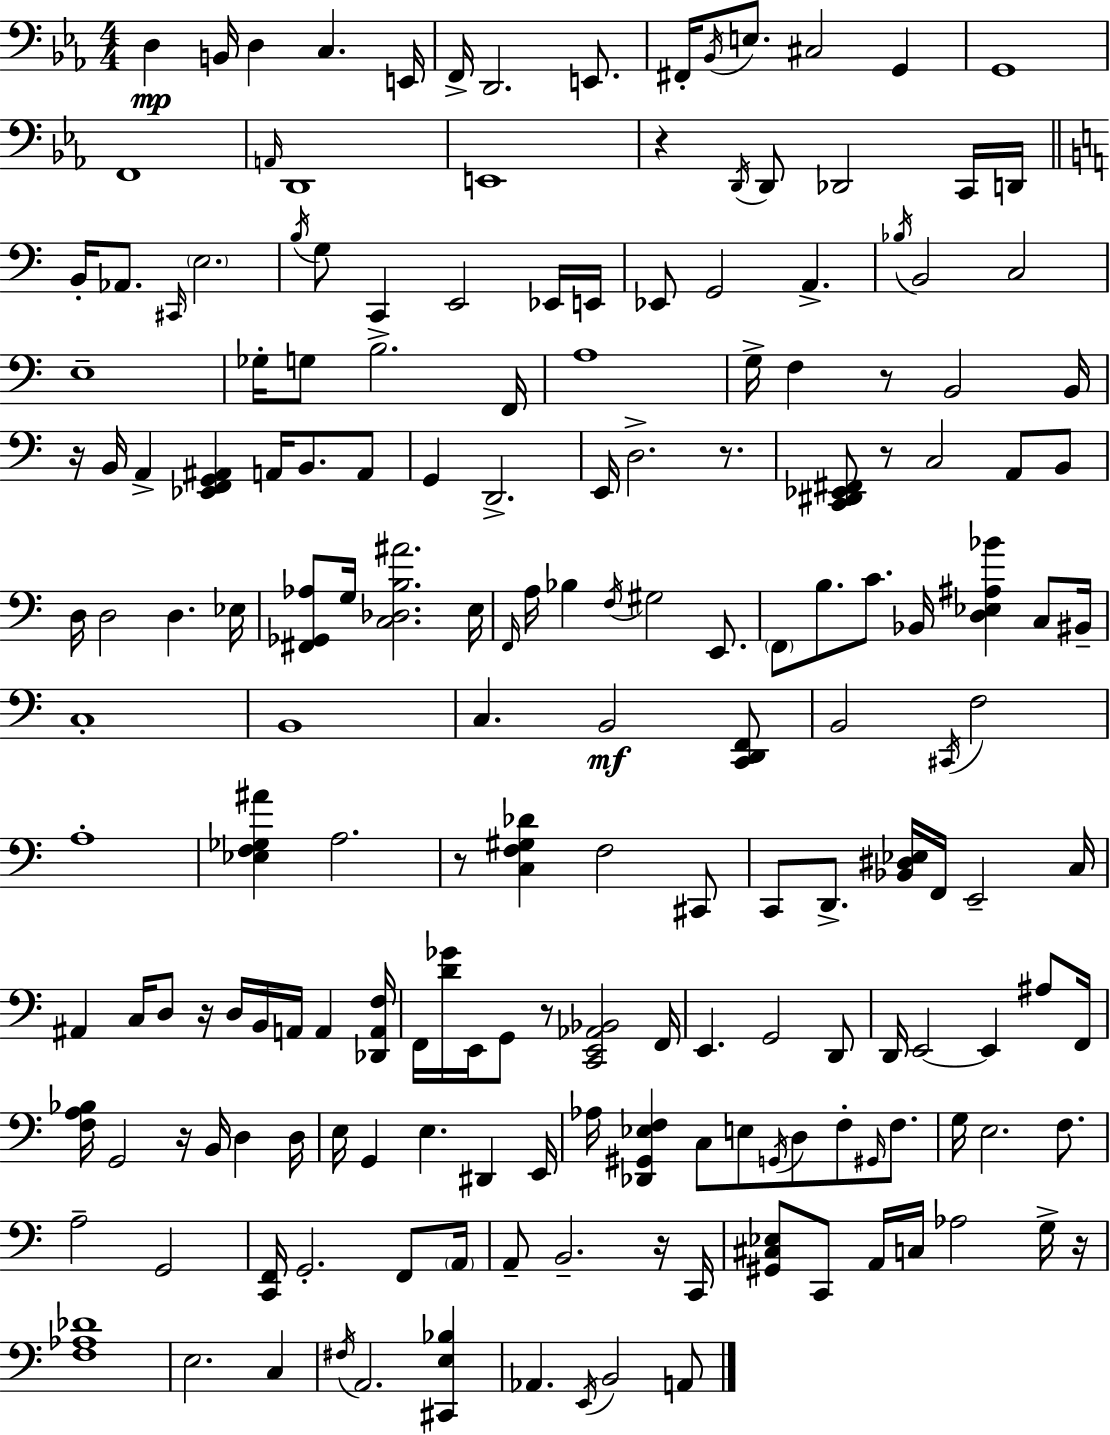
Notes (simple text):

D3/q B2/s D3/q C3/q. E2/s F2/s D2/h. E2/e. F#2/s {Bb2/s} E3/e. C#3/h G2/q G2/w F2/w {A2/s} D2/w E2/w R/q {D2/s} D2/e Db2/h C2/s D2/s B2/s Ab2/e. {C#2/s} E3/h. {B3/s} G3/e C2/q E2/h Eb2/s E2/s Eb2/e G2/h A2/q. {Bb3/s} B2/h C3/h E3/w Gb3/s G3/e B3/h. F2/s A3/w G3/s F3/q R/e B2/h B2/s R/s B2/s A2/q [Eb2,F2,G2,A#2]/q A2/s B2/e. A2/e G2/q D2/h. E2/s D3/h. R/e. [C2,D#2,Eb2,F#2]/e R/e C3/h A2/e B2/e D3/s D3/h D3/q. Eb3/s [F#2,Gb2,Ab3]/e G3/s [C3,Db3,B3,A#4]/h. E3/s {F2/s} A3/s Bb3/q {F3/s} G#3/h E2/e. F2/e B3/e. C4/e. Bb2/s [D3,Eb3,A#3,Bb4]/q C3/e B#2/s C3/w B2/w C3/q. B2/h [C2,D2,F2]/e B2/h {C#2/s} F3/h A3/w [Eb3,F3,Gb3,A#4]/q A3/h. R/e [C3,F3,G#3,Db4]/q F3/h C#2/e C2/e D2/e. [Bb2,D#3,Eb3]/s F2/s E2/h C3/s A#2/q C3/s D3/e R/s D3/s B2/s A2/s A2/q [Db2,A2,F3]/s F2/s [D4,Gb4]/s E2/s G2/e R/e [C2,E2,Ab2,Bb2]/h F2/s E2/q. G2/h D2/e D2/s E2/h E2/q A#3/e F2/s [F3,A3,Bb3]/s G2/h R/s B2/s D3/q D3/s E3/s G2/q E3/q. D#2/q E2/s Ab3/s [Db2,G#2,Eb3,F3]/q C3/e E3/e {G2/s} D3/e F3/e {G#2/s} F3/e. G3/s E3/h. F3/e. A3/h G2/h [C2,F2]/s G2/h. F2/e A2/s A2/e B2/h. R/s C2/s [G#2,C#3,Eb3]/e C2/e A2/s C3/s Ab3/h G3/s R/s [F3,Ab3,Db4]/w E3/h. C3/q {F#3/s} A2/h. [C#2,E3,Bb3]/q Ab2/q. {E2/s} B2/h A2/e